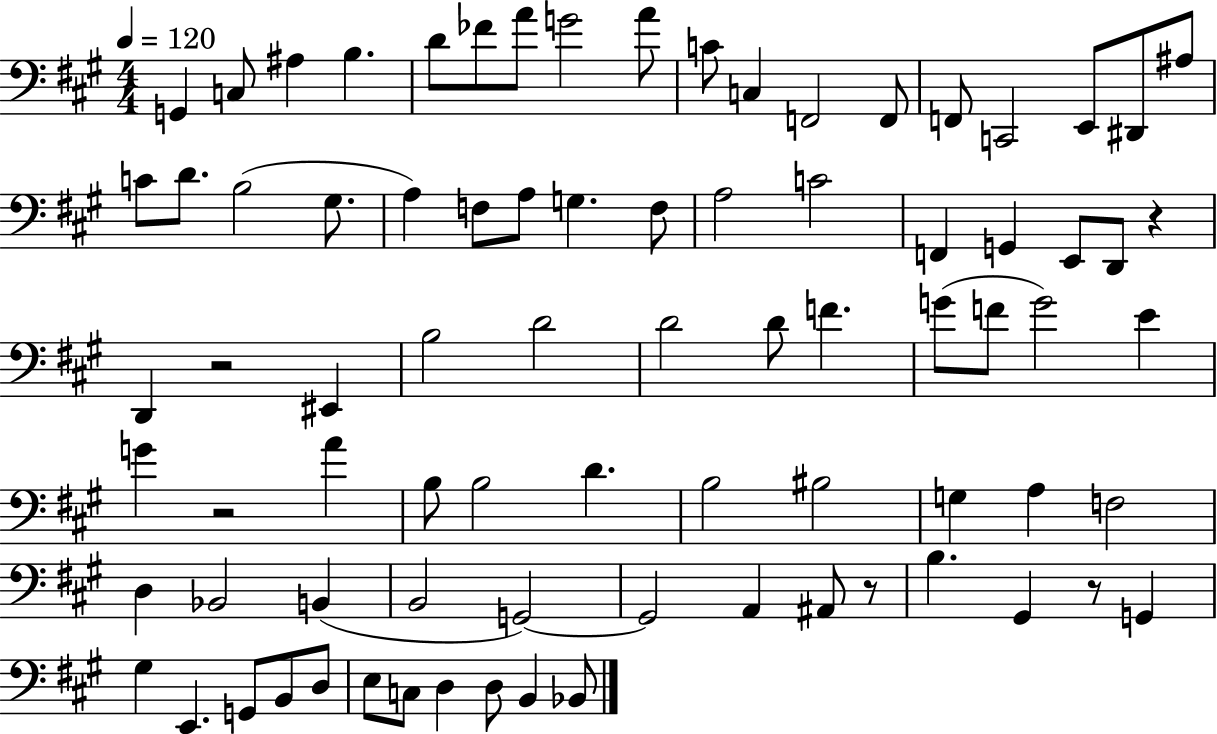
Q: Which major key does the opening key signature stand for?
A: A major